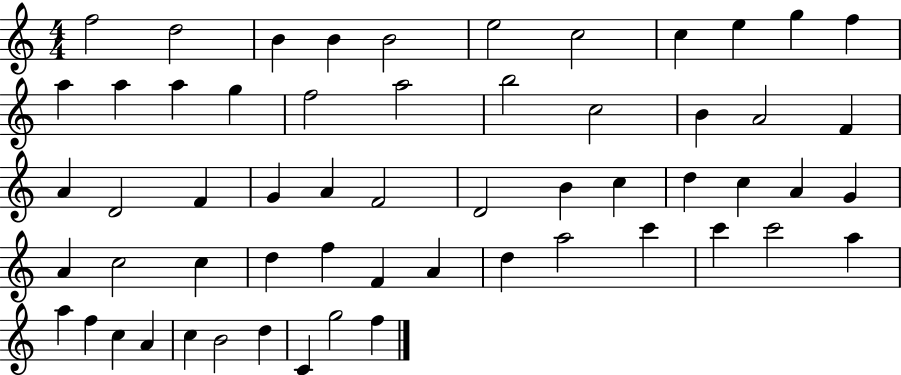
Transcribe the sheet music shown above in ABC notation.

X:1
T:
M:4/4
L:1/8
K:C
f4 d4 | B2 B2 B4 | e4 c4 | c2 e2 g2 f2 |
a2 a2 a2 g2 | f4 a4 | b4 c4 | B2 A4 F2 |
A2 D4 F2 | G2 A2 F4 | D4 B2 c2 | d2 c2 A2 G2 |
A2 c4 c2 | d2 f2 F2 A2 | d2 a4 c'2 | c'2 c'4 a2 |
a2 f2 c2 A2 | c2 B4 d2 | C2 g4 f2 |]